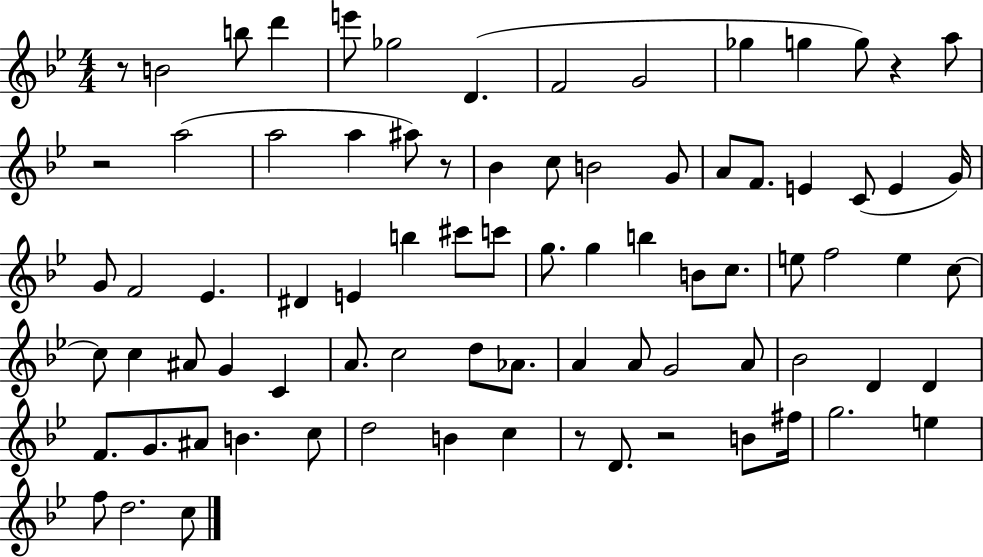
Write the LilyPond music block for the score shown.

{
  \clef treble
  \numericTimeSignature
  \time 4/4
  \key bes \major
  r8 b'2 b''8 d'''4 | e'''8 ges''2 d'4.( | f'2 g'2 | ges''4 g''4 g''8) r4 a''8 | \break r2 a''2( | a''2 a''4 ais''8) r8 | bes'4 c''8 b'2 g'8 | a'8 f'8. e'4 c'8( e'4 g'16) | \break g'8 f'2 ees'4. | dis'4 e'4 b''4 cis'''8 c'''8 | g''8. g''4 b''4 b'8 c''8. | e''8 f''2 e''4 c''8~ | \break c''8 c''4 ais'8 g'4 c'4 | a'8. c''2 d''8 aes'8. | a'4 a'8 g'2 a'8 | bes'2 d'4 d'4 | \break f'8. g'8. ais'8 b'4. c''8 | d''2 b'4 c''4 | r8 d'8. r2 b'8 fis''16 | g''2. e''4 | \break f''8 d''2. c''8 | \bar "|."
}